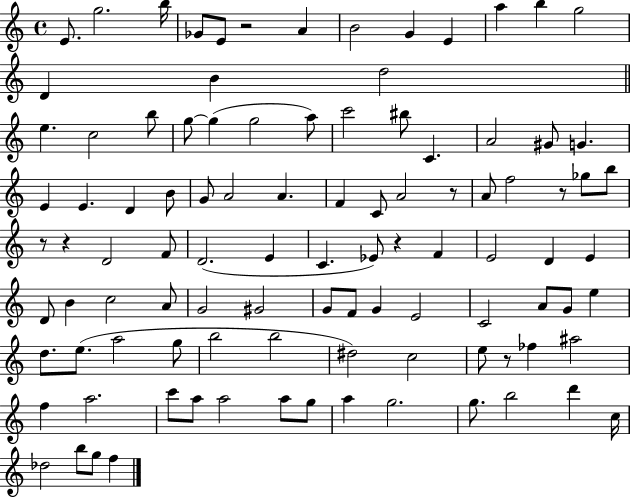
E4/e. G5/h. B5/s Gb4/e E4/e R/h A4/q B4/h G4/q E4/q A5/q B5/q G5/h D4/q B4/q D5/h E5/q. C5/h B5/e G5/e G5/q G5/h A5/e C6/h B#5/e C4/q. A4/h G#4/e G4/q. E4/q E4/q. D4/q B4/e G4/e A4/h A4/q. F4/q C4/e A4/h R/e A4/e F5/h R/e Gb5/e B5/e R/e R/q D4/h F4/e D4/h. E4/q C4/q. Eb4/e R/q F4/q E4/h D4/q E4/q D4/e B4/q C5/h A4/e G4/h G#4/h G4/e F4/e G4/q E4/h C4/h A4/e G4/e E5/q D5/e. E5/e. A5/h G5/e B5/h B5/h D#5/h C5/h E5/e R/e Fb5/q A#5/h F5/q A5/h. C6/e A5/e A5/h A5/e G5/e A5/q G5/h. G5/e. B5/h D6/q C5/s Db5/h B5/e G5/e F5/q